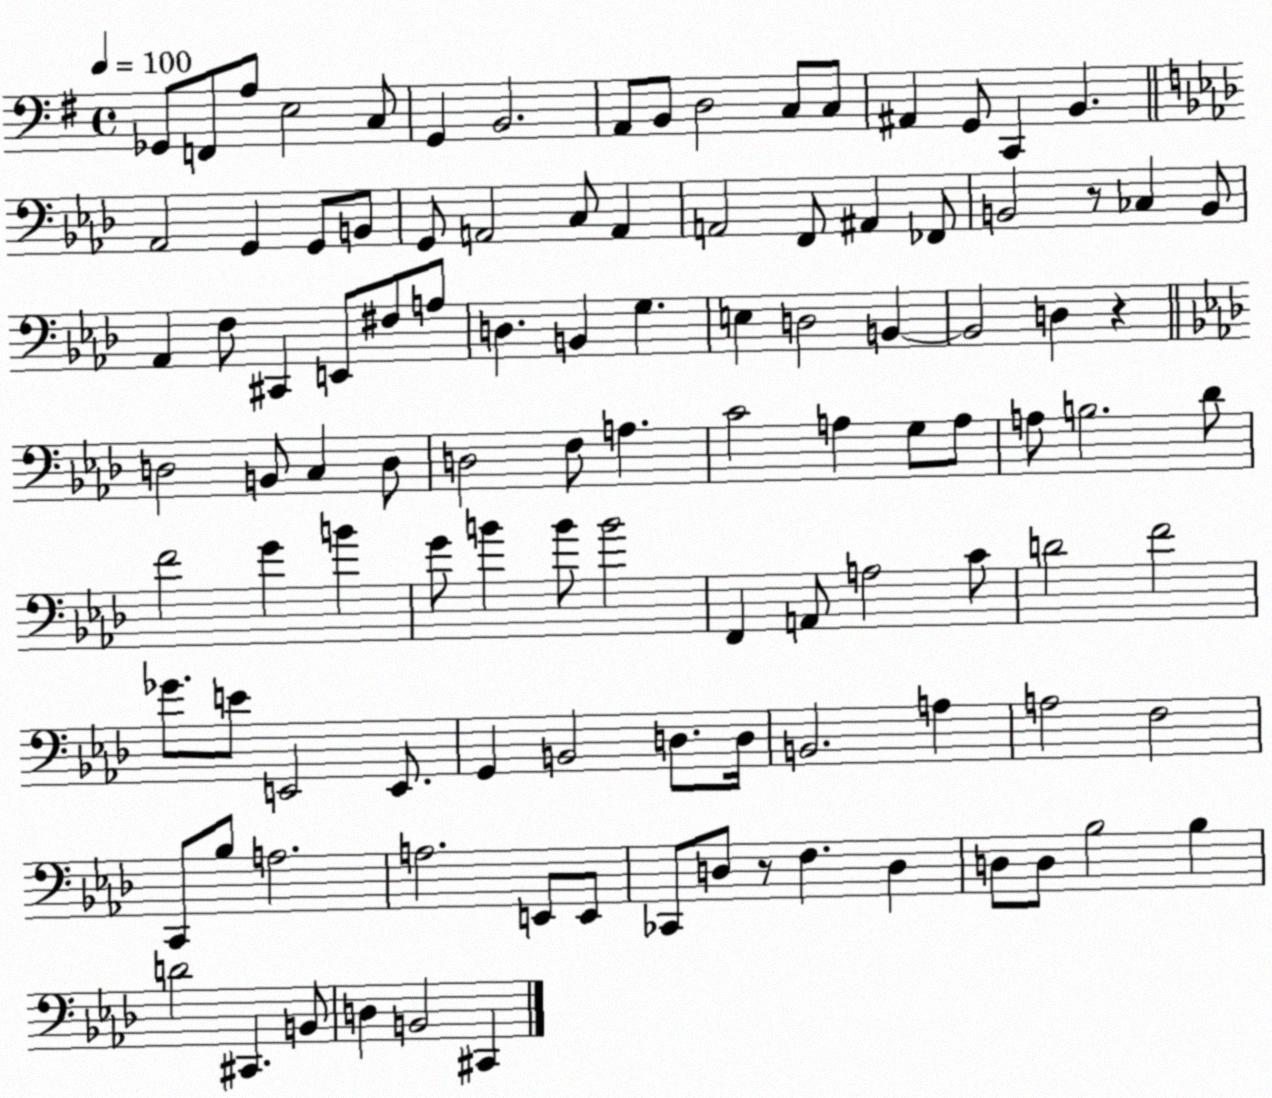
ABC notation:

X:1
T:
M:C
L:1/8
Q:1/4=100
K:G clef=bass
_G,, =F,, A, E,4 C, | G,,2 B,,6 | A,, B,, D,4 C, C, | ^A,,2 G,, C,,2 B,,3 ||
K:Fm clef=bass
A,,4 G,,2 G,, =B,, | G,, =A,,4 C, =A,,2 | =A,,4 F,, ^A,,2 _F,, | =B,,4 z _C,2 =B,, |
A,,2 F, ^C,,2 =E,, ^F, =A, | =D,3 =B,,2 G,3 | =E,2 =D,4 =B,,2- | =B,,4 =D,2 z2 ||
K:Ab clef=bass
=D,4 =B,, C,2 =D, | =D,4 F, =A,3 | C4 =A,2 G, =A, | =A, =B,6 D |
F4 G2 =B2 | G =B2 =B =B4 | F,,2 =A,, =A,4 C | =D4 F4 |
_G3/2 =E =E,,4 =E,,3/2 | G,,2 =B,,4 =D,3/2 =D,/2 | =B,,6 =A,2 | =A,4 F,4 |
C,, B, =A,6 | =A,6 =E,, =E,, | _C,, =D, z F,3 =D,2 | =D, =D, B,4 B,2 |
=D4 ^C,,3 =B,, | =D,2 =B,,4 ^C,,2 |]